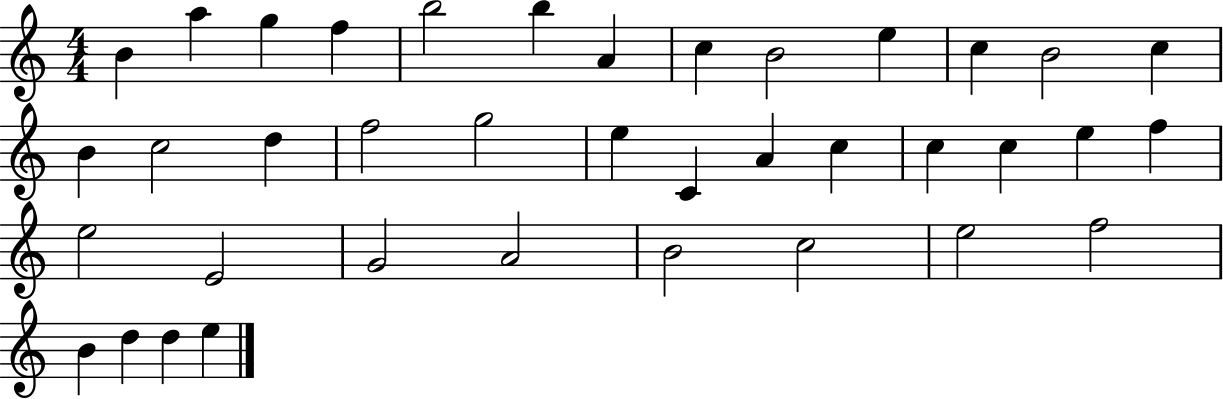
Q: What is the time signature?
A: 4/4